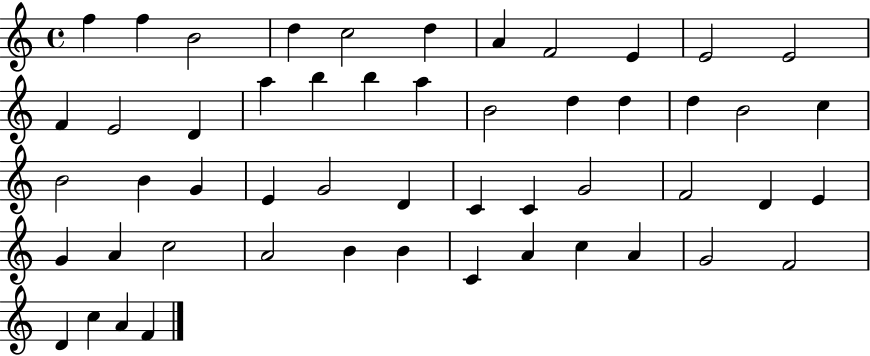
X:1
T:
M:C
L:1/8
K:C
f2 f2 B4 | d2 c4 d2 | A2 F4 E2 | E4 E4 |
F2 E4 D2 | a2 b2 b2 a2 | B4 d2 d2 | d2 B4 c2 |
B4 B2 G2 | E2 G4 D2 | C2 C2 G4 | F4 D2 E2 |
G2 A2 c4 | A4 B2 B2 | C2 A2 c2 A2 | G4 F4 |
D2 c2 A2 F2 |]